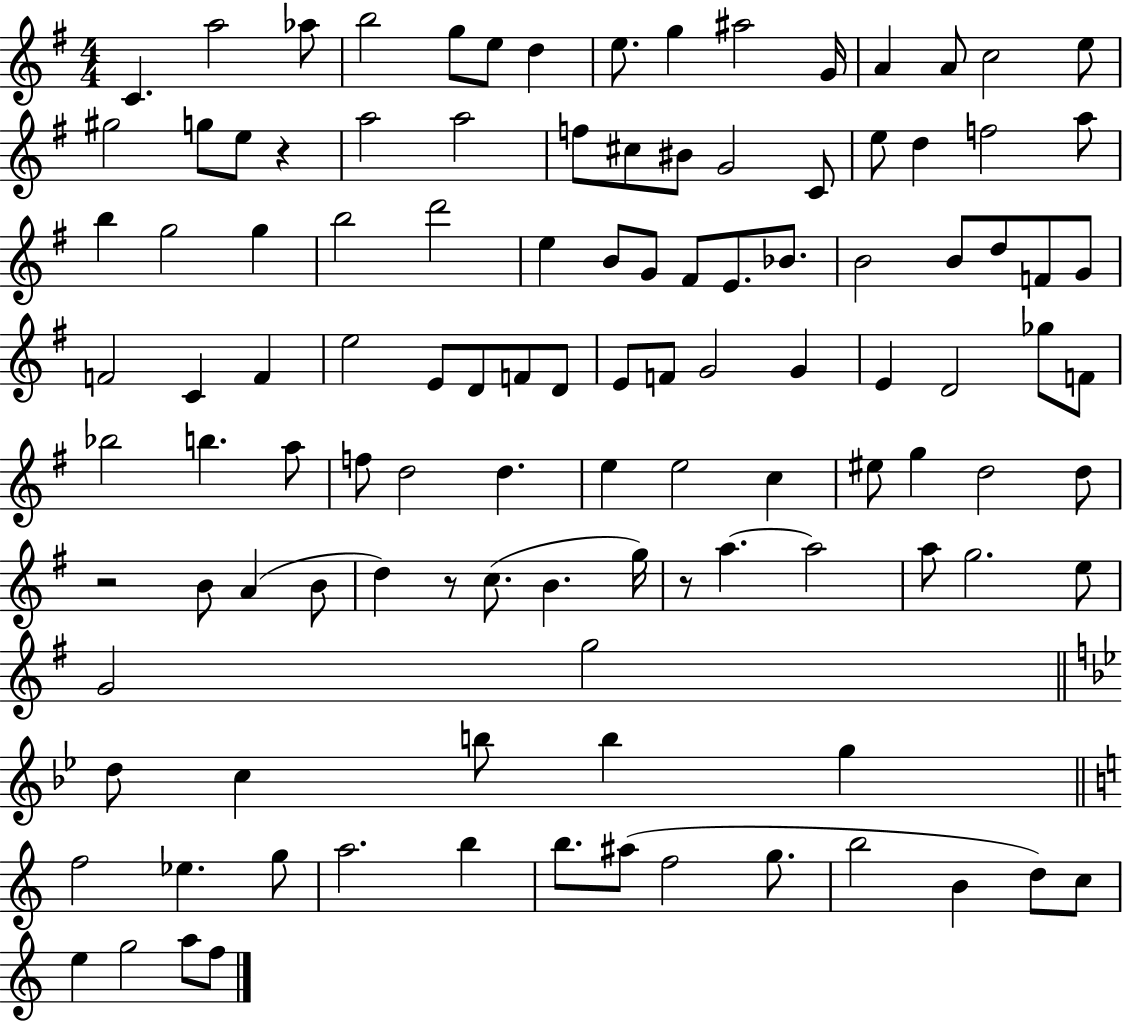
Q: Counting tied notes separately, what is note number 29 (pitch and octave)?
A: A5